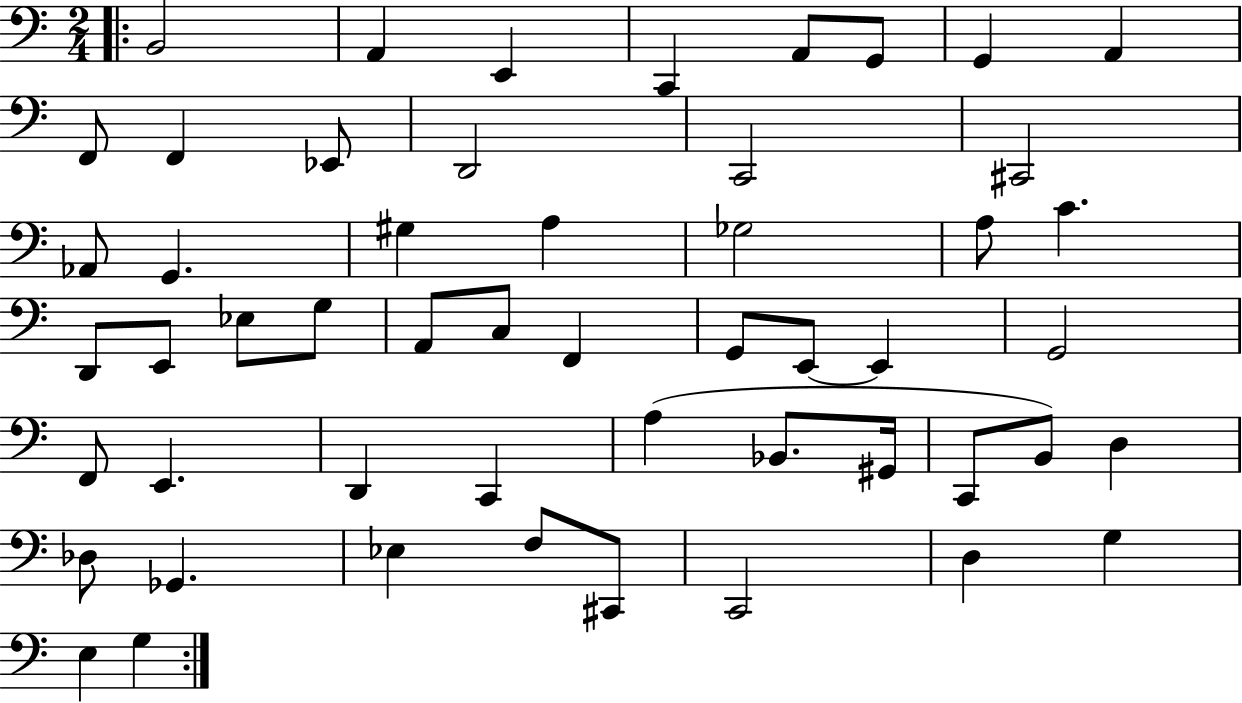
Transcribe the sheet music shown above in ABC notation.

X:1
T:
M:2/4
L:1/8
K:C clef=bass
|: B,,4 | A,,2 E,,2 | C,,2 A,, G,, | G,,2 A,,2 |
F,, F,,2 _E,, | D,,4 | C,,4 | ^C,,4 |
_A,, G,,3 | ^G,2 A,2 | _G,4 | A, C3 |
D,, E,, _E, G, | A,, C, F,,2 | G,, E,,- E,,2 | G,,4 |
F,, E,,3 | D,,2 C,,2 | (A,2 _B,,3/2 ^G,,/2 | C,, B,,) D,2 |
_D, _G,,3 | _E,2 F, ^C,, | C,,4 | D,2 G,2 |
E,2 G,2 :|